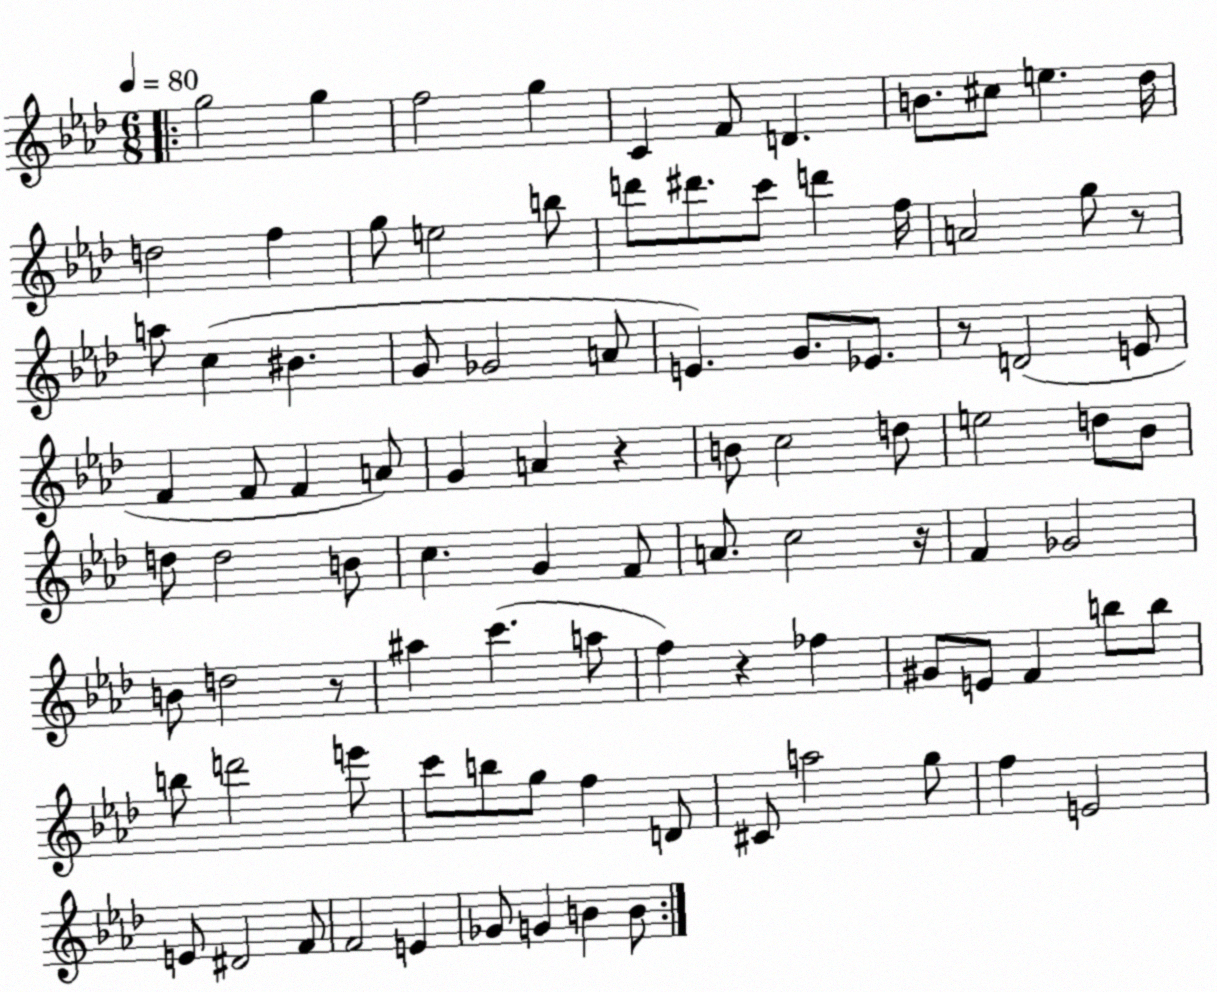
X:1
T:
M:6/8
L:1/8
Q:1/4=80
K:Ab
|: g4 g2 | f4 g2 | C2 F =D3 | =B3/2 ^c =e3 d/2 |
=d4 f2 | g =e4 =b | =d' ^d'3/2 c' =d'2 f/2 | =A4 g z |
=a (c2 ^B3 | G _G4 =A | =E3) G3/2 _E3/2 | z (=D4 =E |
F2 F F2 =A) | G2 =A2 z2 | =B c4 =d | =e4 =d B |
=d =d4 =B | c3 G2 F | =A3/2 c4 z/2 | F2 _G4 |
=B =d4 z | ^a2 (c'3 =a | f2) z2 _f2 | ^G =E F2 =b =b |
=b =d'4 =e' | c' =b g f2 =D | ^C =a4 g | f2 =E4 |
=E ^D4 F | F4 =E2 | _G =G2 =B2 =B :|